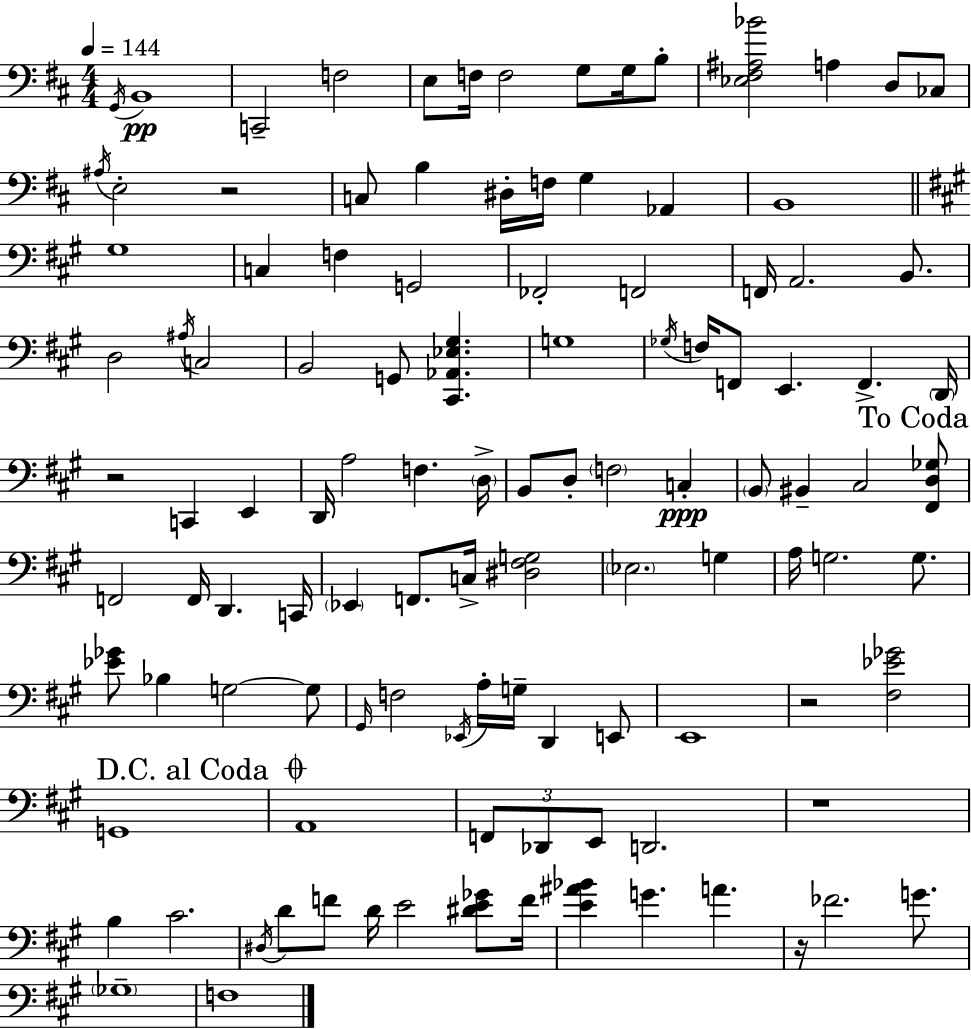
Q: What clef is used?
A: bass